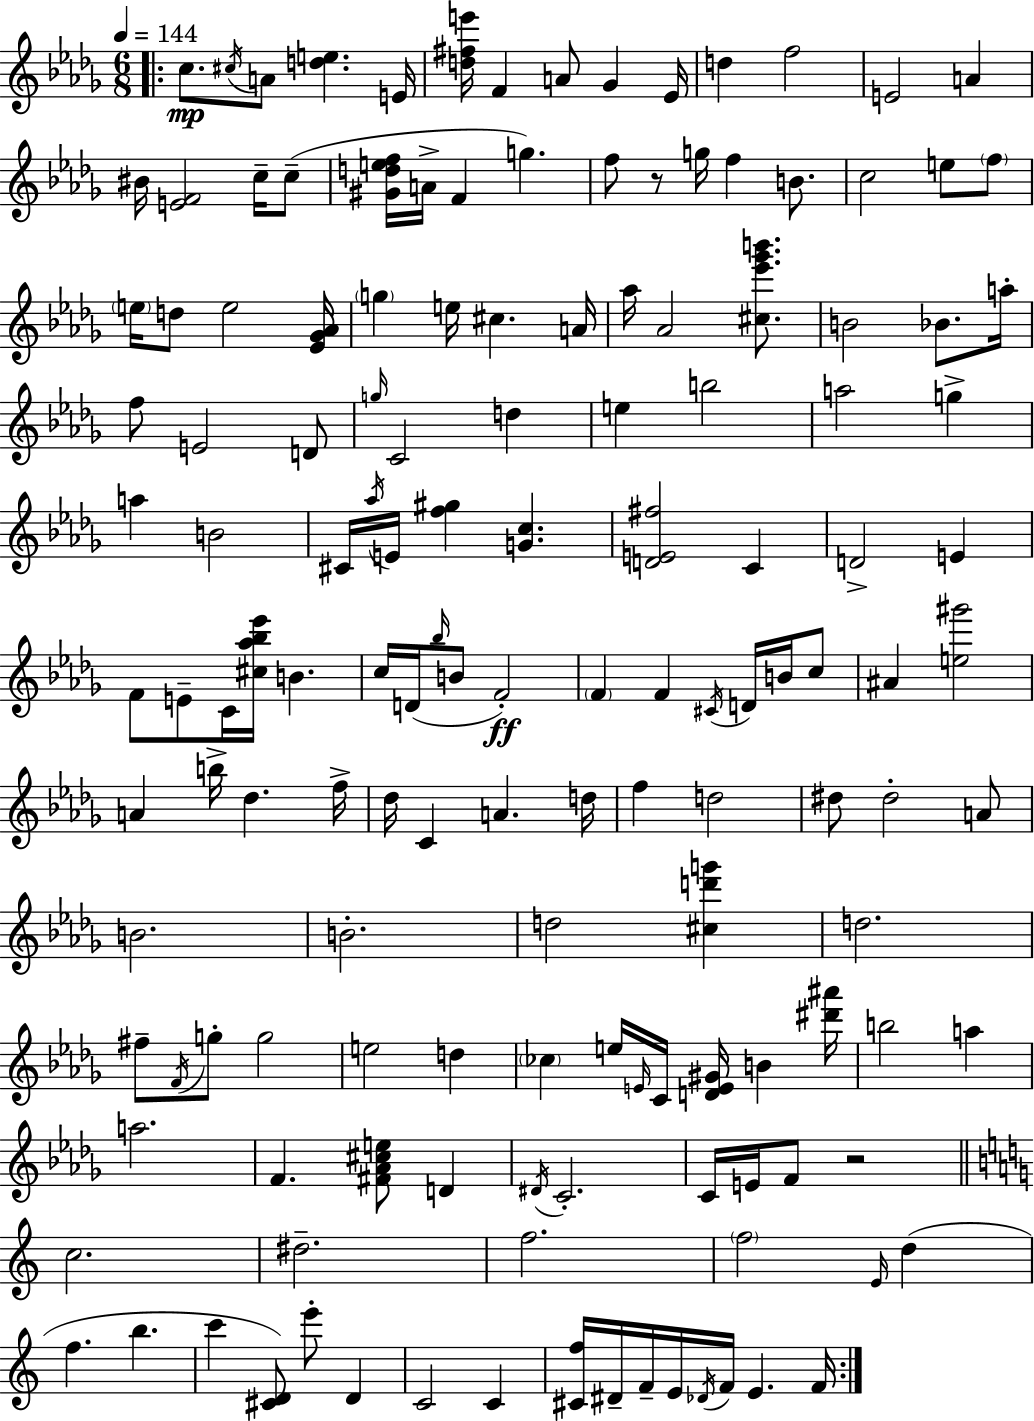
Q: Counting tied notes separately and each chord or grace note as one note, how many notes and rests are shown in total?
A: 148